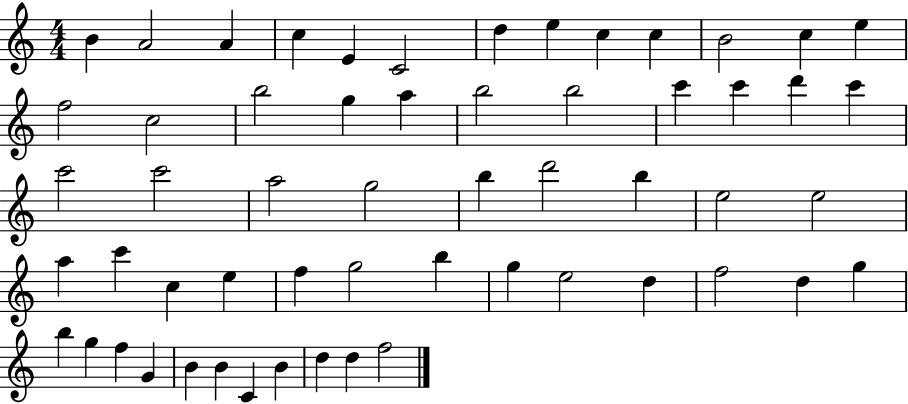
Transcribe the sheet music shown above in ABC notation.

X:1
T:
M:4/4
L:1/8
K:C
B2 A4 A2 | c2 E2 C4 | d2 e2 c2 c2 | B4 c2 e2 |
f4 c4 | b4 g2 a2 | b4 b4 | c'2 c'2 d'2 c'2 |
c'4 c'4 | a4 g4 | b2 d'4 b2 | e4 e4 |
a2 c'2 c2 e2 | f2 g4 b2 | g2 e4 d2 | f4 d2 g2 |
b2 g2 f2 G2 | B2 B2 C2 B2 | d2 d2 f4 |]